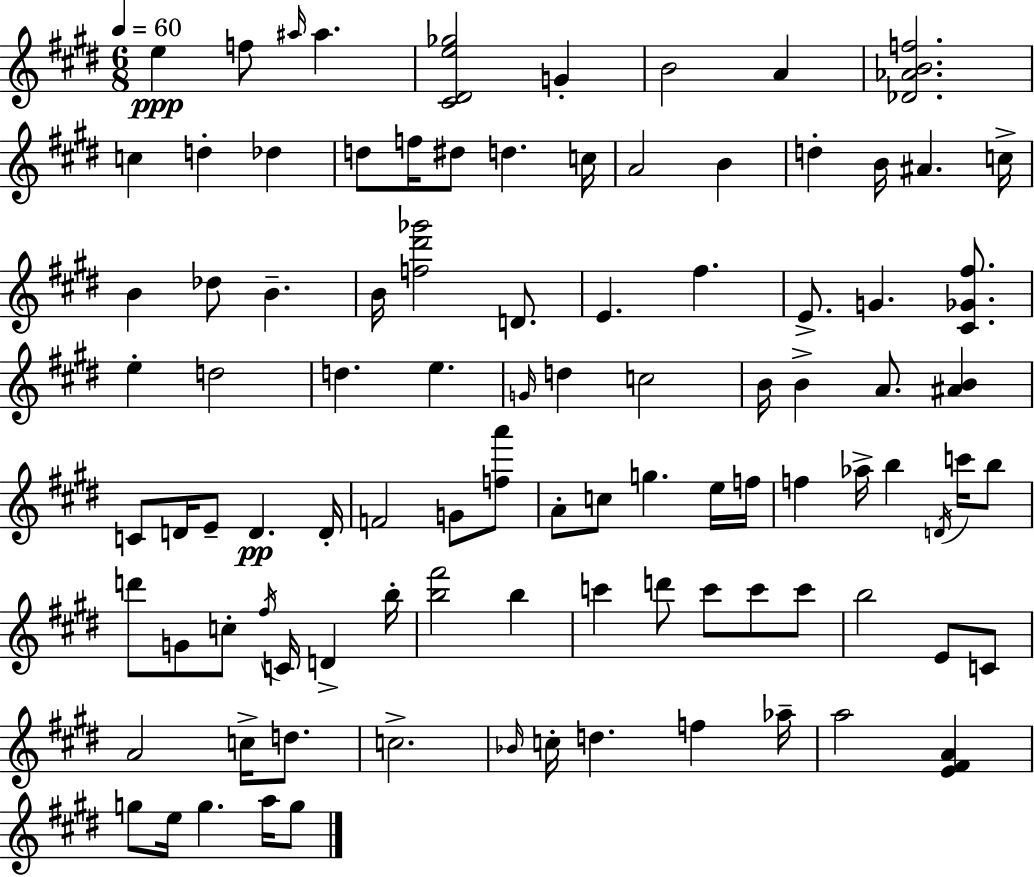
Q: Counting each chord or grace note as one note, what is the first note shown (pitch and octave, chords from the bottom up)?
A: E5